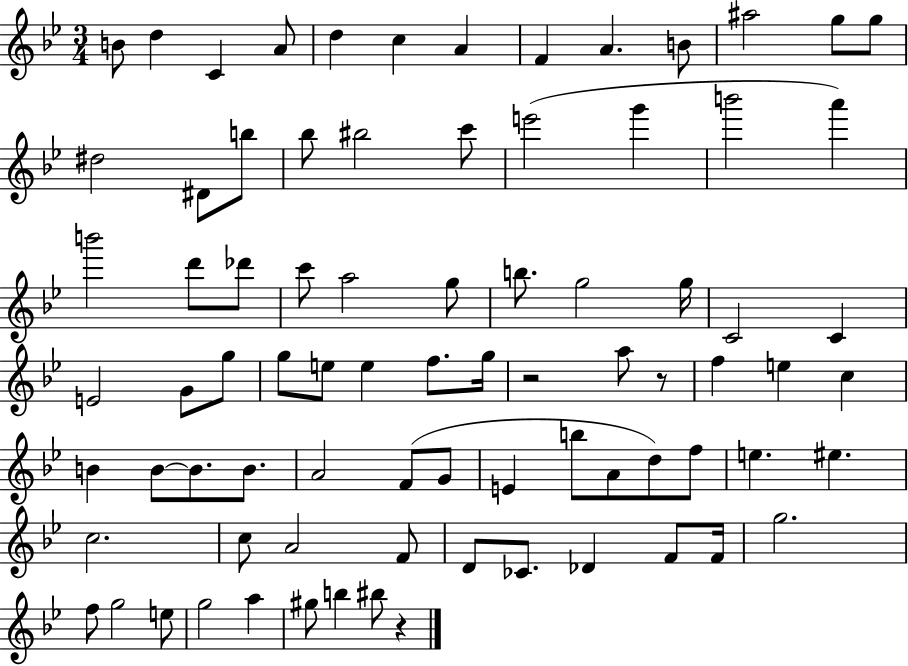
B4/e D5/q C4/q A4/e D5/q C5/q A4/q F4/q A4/q. B4/e A#5/h G5/e G5/e D#5/h D#4/e B5/e Bb5/e B#5/h C6/e E6/h G6/q B6/h A6/q B6/h D6/e Db6/e C6/e A5/h G5/e B5/e. G5/h G5/s C4/h C4/q E4/h G4/e G5/e G5/e E5/e E5/q F5/e. G5/s R/h A5/e R/e F5/q E5/q C5/q B4/q B4/e B4/e. B4/e. A4/h F4/e G4/e E4/q B5/e A4/e D5/e F5/e E5/q. E#5/q. C5/h. C5/e A4/h F4/e D4/e Cb4/e. Db4/q F4/e F4/s G5/h. F5/e G5/h E5/e G5/h A5/q G#5/e B5/q B#5/e R/q